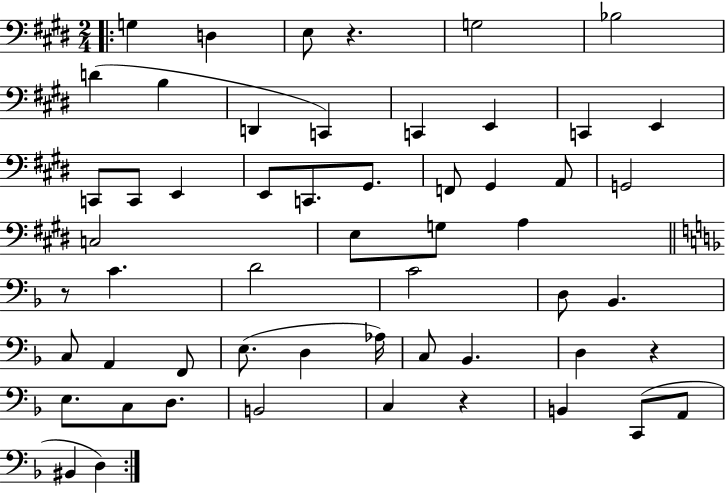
X:1
T:
M:2/4
L:1/8
K:E clef=bass
|: =G,2 =D,2 | E, z3 | =G,4 | _B,4 |
(=D2 B,2 | =D,,2 =C,,2) | =C,,2 E,,2 | =C,,2 E,,2 |
=C,, =C,, E,,2 | E,, =C,,3/2 G,,3/2 | =F,, G,,2 A,, | =G,,4 |
=C,4 | E, =G, A,2 ||
K:F clef=bass
z C3 | D4 | C4 | D, B,,3 |
C, A,,2 F,, | (E,3/2 D,2 _A,/2) | C, B,,3 | D,2 z2 |
E,3/2 C, D,3/2 | =B,,4 | C,2 z2 | =B,,2 (C,, A,, |
^B,,2 D,2) :|